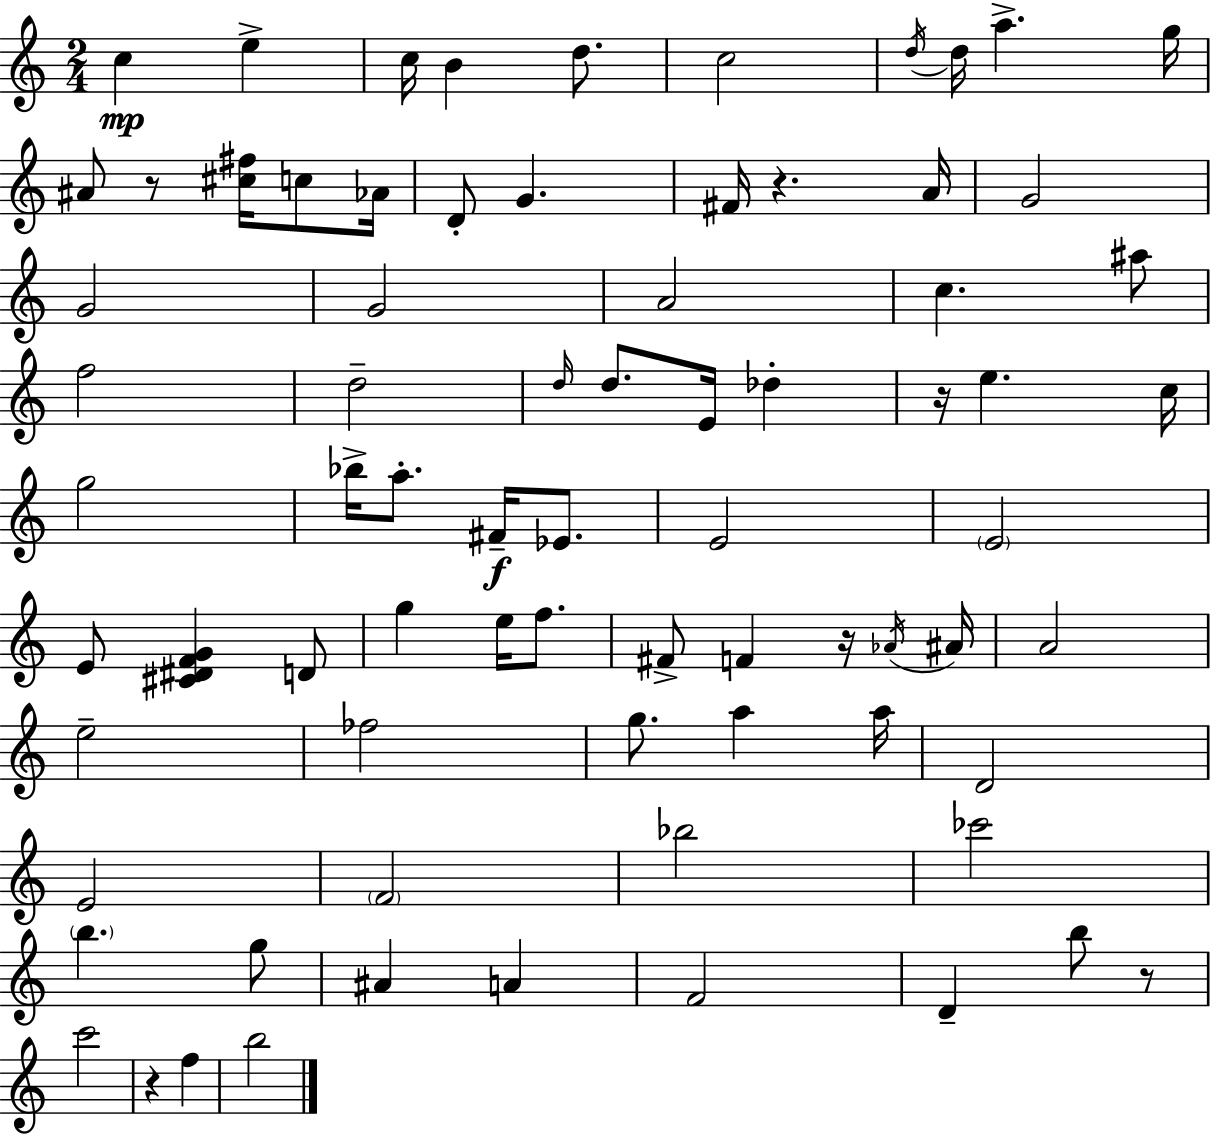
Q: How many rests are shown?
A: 6